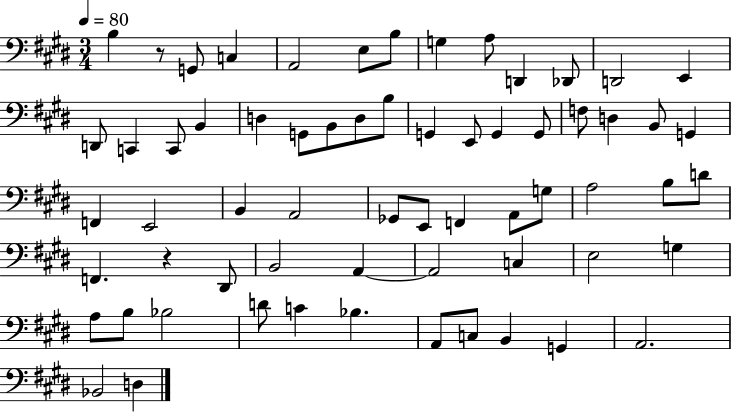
{
  \clef bass
  \numericTimeSignature
  \time 3/4
  \key e \major
  \tempo 4 = 80
  b4 r8 g,8 c4 | a,2 e8 b8 | g4 a8 d,4 des,8 | d,2 e,4 | \break d,8 c,4 c,8 b,4 | d4 g,8 b,8 d8 b8 | g,4 e,8 g,4 g,8 | f8 d4 b,8 g,4 | \break f,4 e,2 | b,4 a,2 | ges,8 e,8 f,4 a,8 g8 | a2 b8 d'8 | \break f,4. r4 dis,8 | b,2 a,4~ | a,2 c4 | e2 g4 | \break a8 b8 bes2 | d'8 c'4 bes4. | a,8 c8 b,4 g,4 | a,2. | \break bes,2 d4 | \bar "|."
}